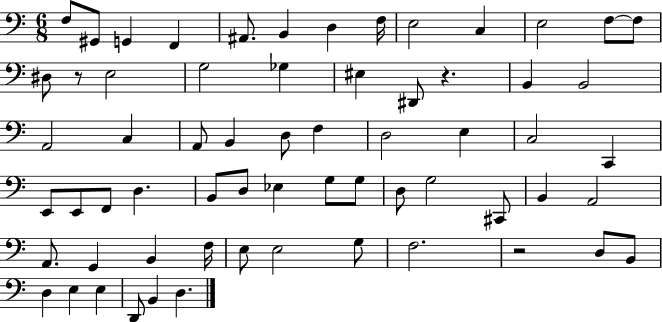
{
  \clef bass
  \numericTimeSignature
  \time 6/8
  \key c \major
  f8 gis,8 g,4 f,4 | ais,8. b,4 d4 f16 | e2 c4 | e2 f8~ f8 | \break dis8 r8 e2 | g2 ges4 | eis4 dis,8 r4. | b,4 b,2 | \break a,2 c4 | a,8 b,4 d8 f4 | d2 e4 | c2 c,4 | \break e,8 e,8 f,8 d4. | b,8 d8 ees4 g8 g8 | d8 g2 cis,8 | b,4 a,2 | \break a,8. g,4 b,4 f16 | e8 e2 g8 | f2. | r2 d8 b,8 | \break d4 e4 e4 | d,8 b,4 d4. | \bar "|."
}